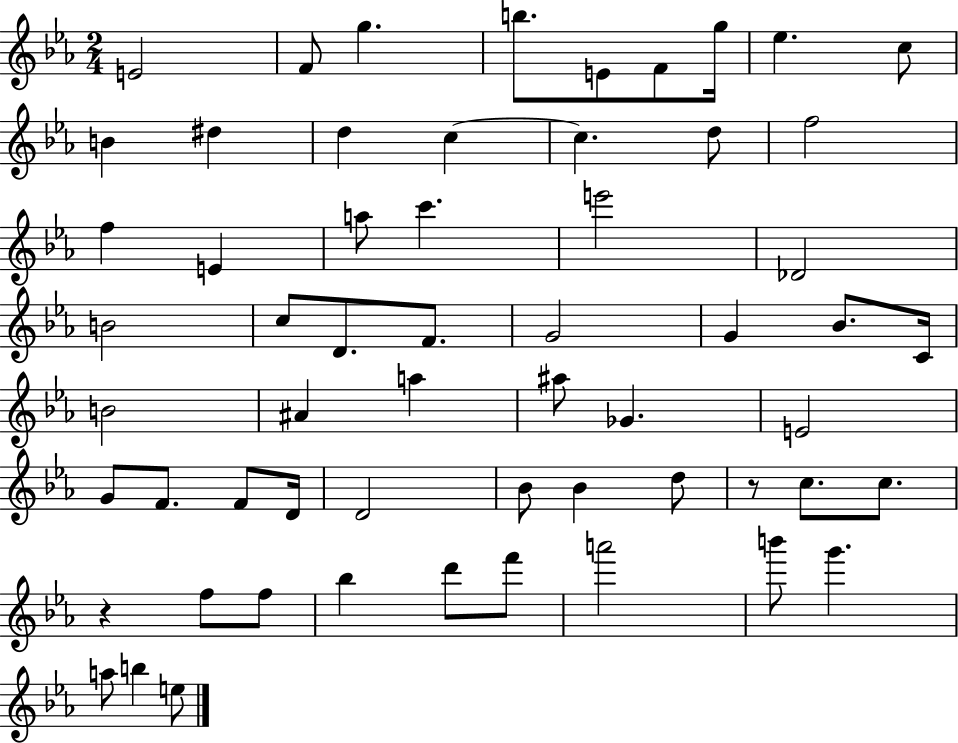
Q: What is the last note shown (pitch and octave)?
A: E5